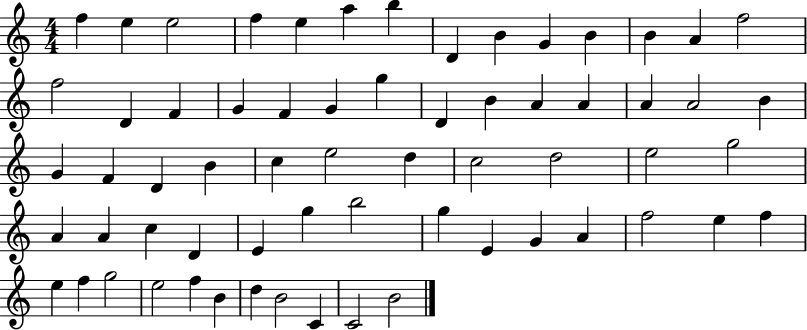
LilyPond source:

{
  \clef treble
  \numericTimeSignature
  \time 4/4
  \key c \major
  f''4 e''4 e''2 | f''4 e''4 a''4 b''4 | d'4 b'4 g'4 b'4 | b'4 a'4 f''2 | \break f''2 d'4 f'4 | g'4 f'4 g'4 g''4 | d'4 b'4 a'4 a'4 | a'4 a'2 b'4 | \break g'4 f'4 d'4 b'4 | c''4 e''2 d''4 | c''2 d''2 | e''2 g''2 | \break a'4 a'4 c''4 d'4 | e'4 g''4 b''2 | g''4 e'4 g'4 a'4 | f''2 e''4 f''4 | \break e''4 f''4 g''2 | e''2 f''4 b'4 | d''4 b'2 c'4 | c'2 b'2 | \break \bar "|."
}